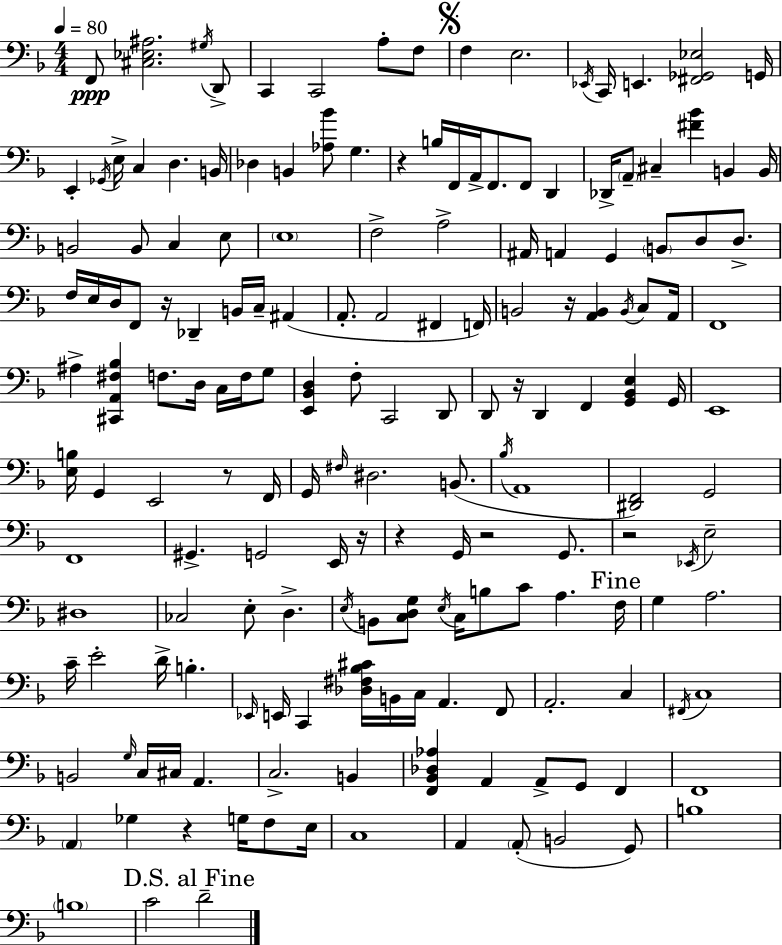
{
  \clef bass
  \numericTimeSignature
  \time 4/4
  \key f \major
  \tempo 4 = 80
  f,8\ppp <cis ees ais>2. \acciaccatura { gis16 } d,8-> | c,4 c,2 a8-. f8 | \mark \markup { \musicglyph "scripts.segno" } f4 e2. | \acciaccatura { ees,16 } c,16 e,4. <fis, ges, ees>2 g,16 | \break e,4-. \acciaccatura { ges,16 } e16-> c4 d4. b,16 | des4 b,4 <aes bes'>8 g4. | r4 b16 f,16 a,16-> f,8. f,8 d,4 | des,16-> \parenthesize a,8-- cis4-- <fis' bes'>4 b,4 b,16 | \break b,2 b,8 c4 e8 | \parenthesize e1 | f2-> a2-> | ais,16 a,4 g,4 \parenthesize b,8 d8 d8.-> | \break f16 e16 d16 f,8 r16 des,4-- b,16 c16-- ais,4( | a,8.-. a,2 fis,4 f,16) | b,2 r16 <a, b,>4 \acciaccatura { b,16 } c8 a,16 | f,1 | \break ais4-> <cis, a, fis bes>4 f8. d16 c16 f16 g8 | <e, bes, d>4 f8-. c,2 d,8 | d,8 r16 d,4 f,4 <g, bes, e>4 g,16 | e,1 | \break <e b>16 g,4 e,2 r8 f,16 | g,16 \grace { fis16 } dis2. b,8.( | \acciaccatura { bes16 } a,1 | <dis, f,>2) g,2 | \break f,1 | gis,4.-> g,2 e,16 r16 | r4 g,16 r2 g,8. | r2 \acciaccatura { ees,16 } e2-- | \break dis1 | ces2 e8-. d4.-> | \acciaccatura { e16 } b,8 <c d g>8 \acciaccatura { e16 } c16 b8 c'8 a4. f16 | \once \override Score.RehearsalMark.break-visibility = #begin-of-line-invisible \once \override Score.RehearsalMark.self-alignment-X = #RIGHT \mark "Fine" g4 a2. | \break c'16-- e'2-. d'16-> b4.-. | \grace { ees,16 } e,16 c,4 <des fis bes cis'>16 b,16 c16 a,4. f,8 | a,2.-. c4 | \acciaccatura { fis,16 } c1 | \break b,2 \grace { g16 } c16 cis16 a,4. | c2.-> b,4 | <f, bes, des aes>4 a,4 a,8-> g,8 f,4 | f,1 | \break \parenthesize a,4 ges4 r4 g16 f8 e16 | c1 | a,4 \parenthesize a,8-.( b,2 g,8) | b1 | \break \parenthesize b1 | c'2 d'2-- | \once \override Score.RehearsalMark.break-visibility = #begin-of-line-invisible \once \override Score.RehearsalMark.self-alignment-X = #RIGHT \mark "D.S. al Fine" \bar "|."
}